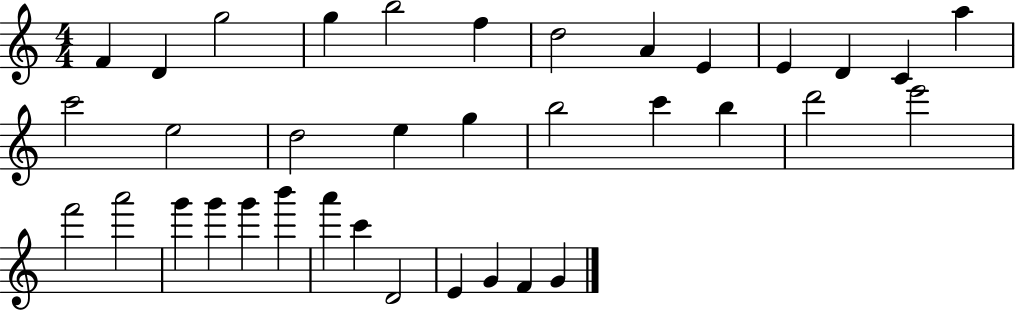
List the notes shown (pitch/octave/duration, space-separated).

F4/q D4/q G5/h G5/q B5/h F5/q D5/h A4/q E4/q E4/q D4/q C4/q A5/q C6/h E5/h D5/h E5/q G5/q B5/h C6/q B5/q D6/h E6/h F6/h A6/h G6/q G6/q G6/q B6/q A6/q C6/q D4/h E4/q G4/q F4/q G4/q